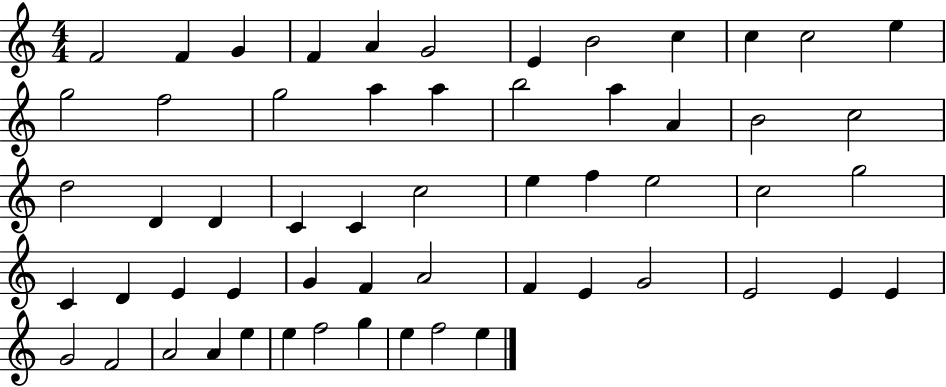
{
  \clef treble
  \numericTimeSignature
  \time 4/4
  \key c \major
  f'2 f'4 g'4 | f'4 a'4 g'2 | e'4 b'2 c''4 | c''4 c''2 e''4 | \break g''2 f''2 | g''2 a''4 a''4 | b''2 a''4 a'4 | b'2 c''2 | \break d''2 d'4 d'4 | c'4 c'4 c''2 | e''4 f''4 e''2 | c''2 g''2 | \break c'4 d'4 e'4 e'4 | g'4 f'4 a'2 | f'4 e'4 g'2 | e'2 e'4 e'4 | \break g'2 f'2 | a'2 a'4 e''4 | e''4 f''2 g''4 | e''4 f''2 e''4 | \break \bar "|."
}